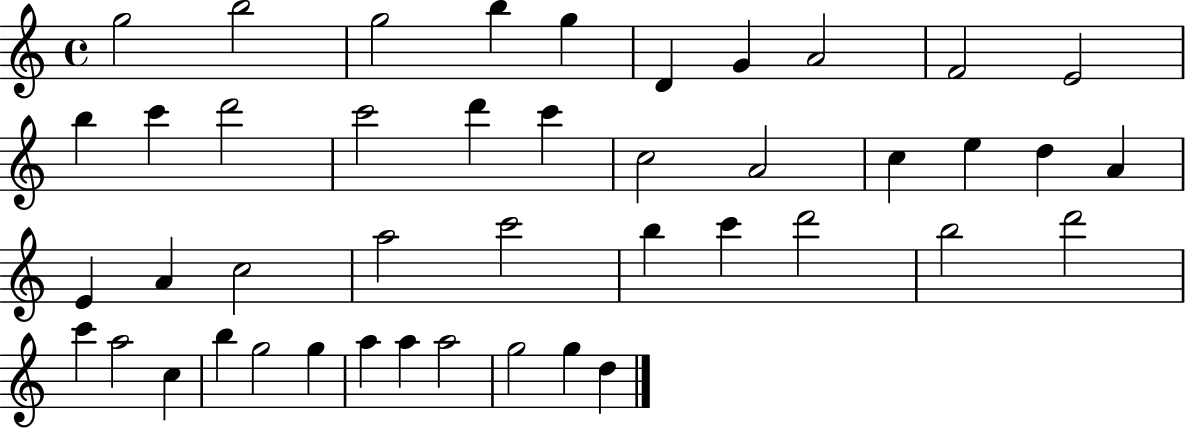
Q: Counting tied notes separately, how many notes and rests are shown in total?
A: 44